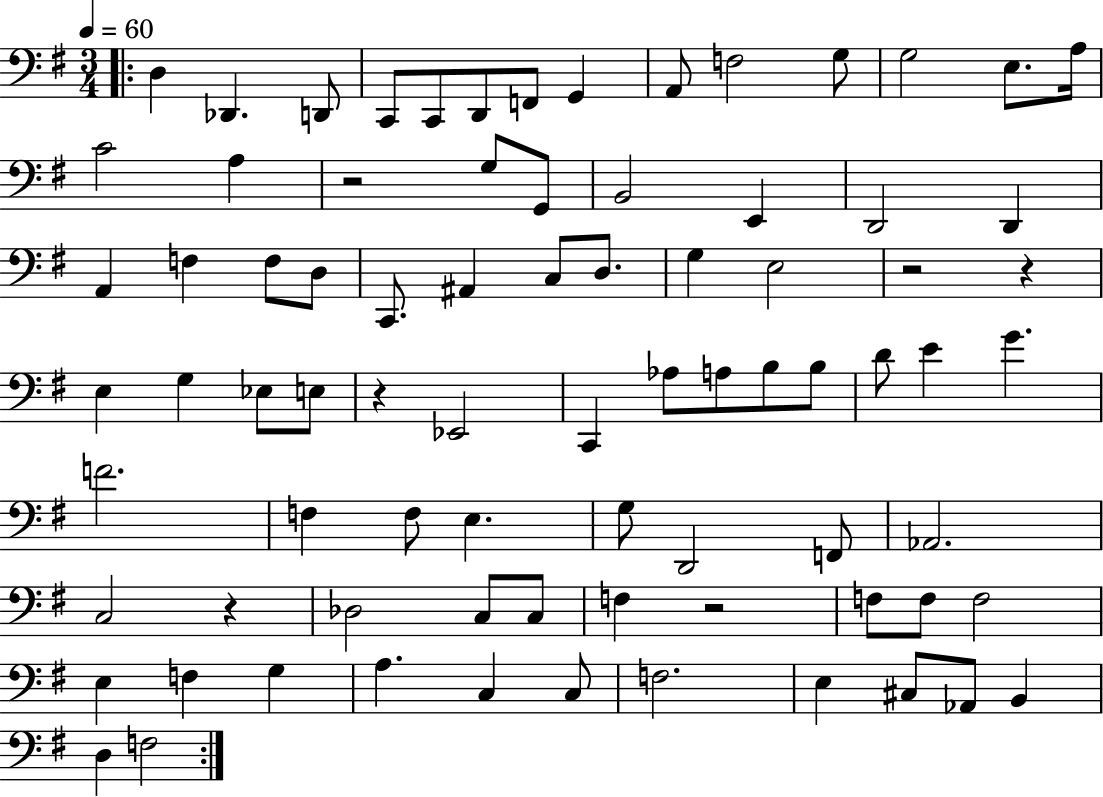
X:1
T:
M:3/4
L:1/8
Q:1/4=60
K:G clef=bass
|: D,2 _D,,3 =D,, | C,, C,, D,, =F,, G,,2 | A,, =F,4 G, | G,4 E,3/2 A,/2 |
C4 A,2 | z4 G, G,, | B,,4 E,,2 | D,,4 D,,2 |
A,,2 =F,2 =F, D, | C,,3/2 ^A,,2 C, D,3/2 | G,2 E,4 | z4 z2 |
E,2 G,2 _E, =E, | z2 _E,,4 | C,,2 _A, =A, B, B, | D E2 G3 |
=F6 | =F,2 =F, E,3 | G, D,,4 =F,, | _A,,6 |
C,4 z2 | _D,4 C, C, | =F,2 z4 | =F, =F, =F,4 |
E,2 =F,2 G,2 | A,3 C,2 C, | =F,6 | E,2 ^C, _A,, B,,2 |
D,2 =F,4 :|